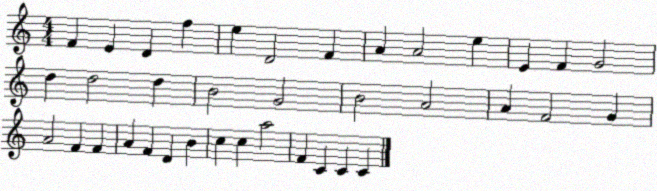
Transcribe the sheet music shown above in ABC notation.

X:1
T:
M:4/4
L:1/8
K:C
F2 E2 D2 f2 | e2 D4 F2 | A2 A4 e2 | E2 F2 G4 |
d2 d4 d2 | B4 G4 | B4 A4 | A2 F4 G2 |
A4 F2 F2 | A2 F2 D2 B2 | c2 c2 a4 | F2 C2 C2 C2 |]